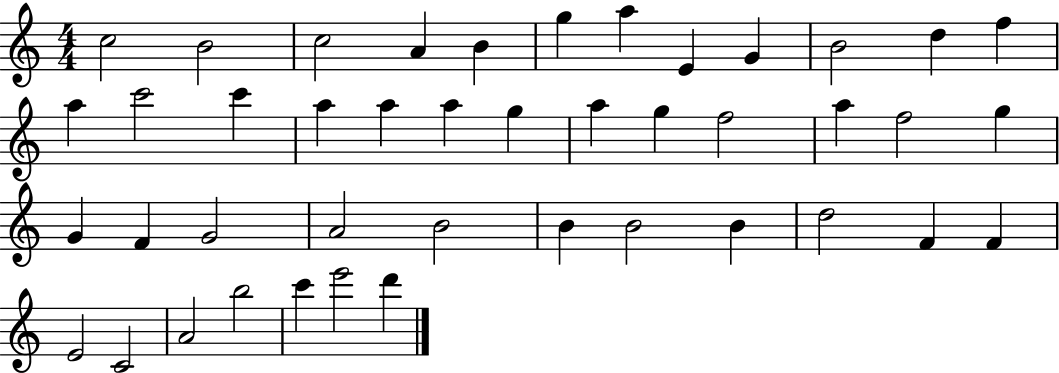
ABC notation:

X:1
T:
M:4/4
L:1/8
K:C
c4 B4 | c4 A2 B2 | g2 a2 E2 G2 | B4 d2 f2 |
a2 c'4 c'2 | a2 a2 a2 g2 | a2 g2 f4 | a2 f4 g2 |
G2 F2 G4 | A4 B4 | B2 B4 B2 | d4 F2 F2 |
E4 C4 | A4 b4 | c'2 e'4 d'2 |]